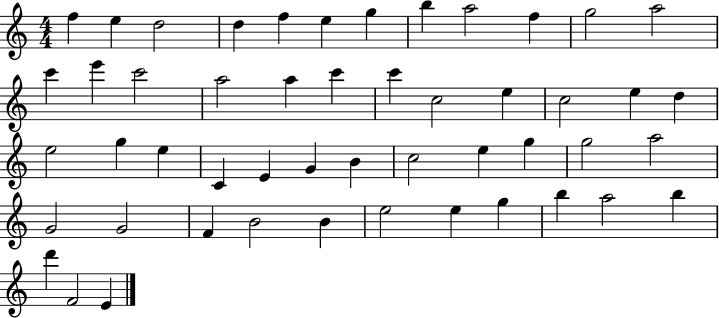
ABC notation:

X:1
T:
M:4/4
L:1/8
K:C
f2 e2 d4 | d2 f2 e2 g2 | b2 a4 f2 | g4 a4 |
c'2 e'2 c'4 | a4 a2 c'2 | c'2 c4 e2 | c4 e2 d2 |
e4 g2 e2 | C2 E2 G2 B2 | c4 e2 g2 | g4 a4 |
G4 G4 | F2 B4 B2 | e4 e2 g2 | b2 a4 b2 |
d'2 F4 E2 |]